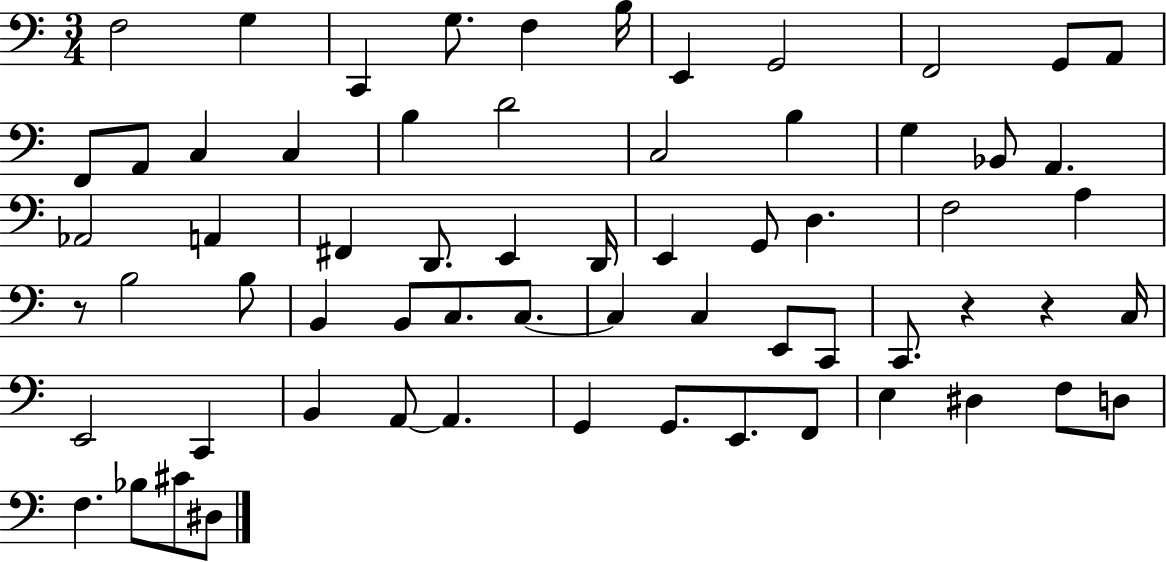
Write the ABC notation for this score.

X:1
T:
M:3/4
L:1/8
K:C clef=bass
F,4 G,2 | C,,2 G,3/2 F,2 B,/2 | E,,2 G,,4 | F,,4 G,, A,, |
F,, A,, C,2 C,2 | B,2 D4 | C,4 B,2 | G,2 _B,, A,,3 |
_A,,4 =A,,2 | ^F,,2 D,,3/2 E,,2 D,,/2 | E,,2 G,, D,3 | F,4 A,2 |
z B,4 B, | B,,2 B,, C,3/2 C,3/2- | C,2 C,2 E,, C,, | C,,3/2 z2 z2 C,/2 |
E,,4 C,,2 | B,,2 A,,- A,,3 | G,,2 G,,3/2 E,,3/2 F,, | E,2 ^D,2 F, =D, |
F,3 _B, ^C ^D, |]